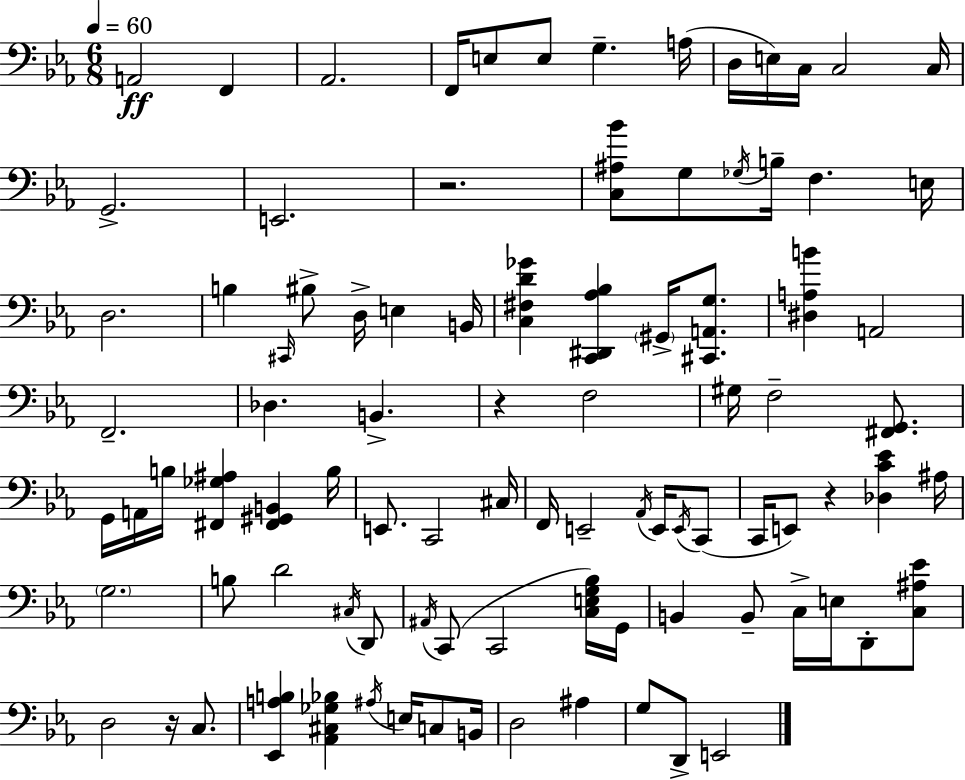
{
  \clef bass
  \numericTimeSignature
  \time 6/8
  \key c \minor
  \tempo 4 = 60
  a,2\ff f,4 | aes,2. | f,16 e8 e8 g4.-- a16( | d16 e16) c16 c2 c16 | \break g,2.-> | e,2. | r2. | <c ais bes'>8 g8 \acciaccatura { ges16 } b16-- f4. e16 | \break d2. | b4 \grace { cis,16 } bis8-> d16-> e4 b,16 | <c fis d' ges'>4 <c, dis, aes bes>4 \parenthesize gis,16-> <cis, a, g>8. | <dis a b'>4 a,2 | \break f,2.-- | des4. b,4.-> | r4 f2 | gis16 f2-- <fis, g,>8. | \break g,16 a,16 b16 <fis, ges ais>4 <fis, gis, b,>4 b16 | e,8. c,2 cis16 | f,16 e,2-- \acciaccatura { aes,16 } e,16 \acciaccatura { e,16 } c,8( | c,16 e,8) r4 <des c' ees'>4 ais16 | \break \parenthesize g2. | b8 d'2 \acciaccatura { cis16 } d,8 | \acciaccatura { ais,16 }( c,8 c,2 <c e g bes>16) g,16 | b,4 b,8-- c16-> e16 d,8-. <c ais ees'>8 | \break d2 r16 c8. | <ees, a b>4 <aes, cis ges bes>4 \acciaccatura { ais16 } e16 c8 b,16 | d2 ais4 | g8 d,8-> e,2 | \break \bar "|."
}